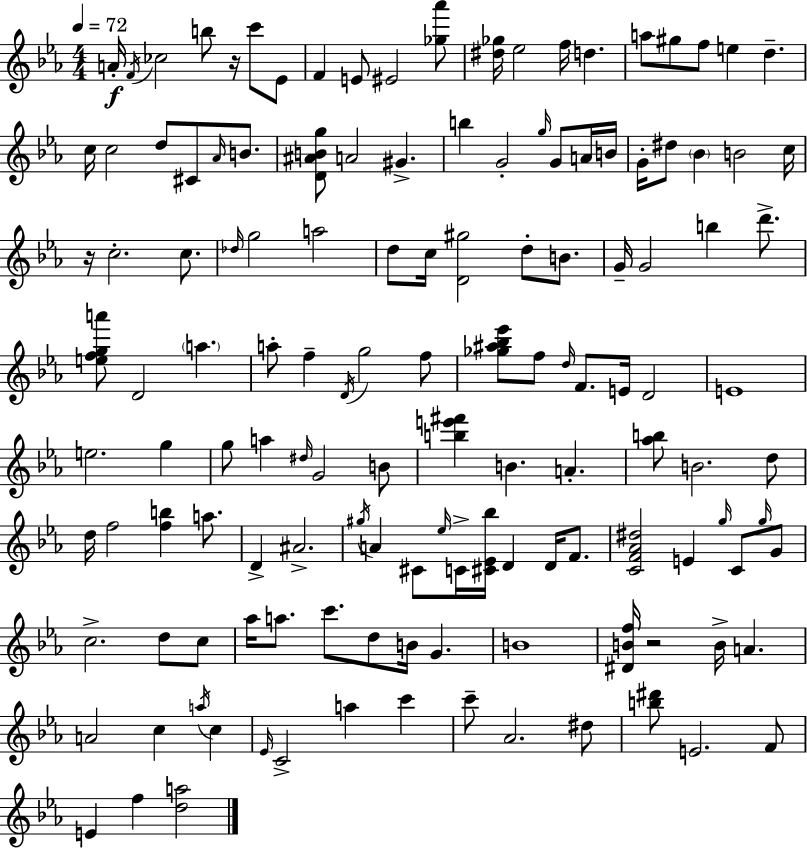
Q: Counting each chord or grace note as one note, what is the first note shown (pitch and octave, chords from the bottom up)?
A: A4